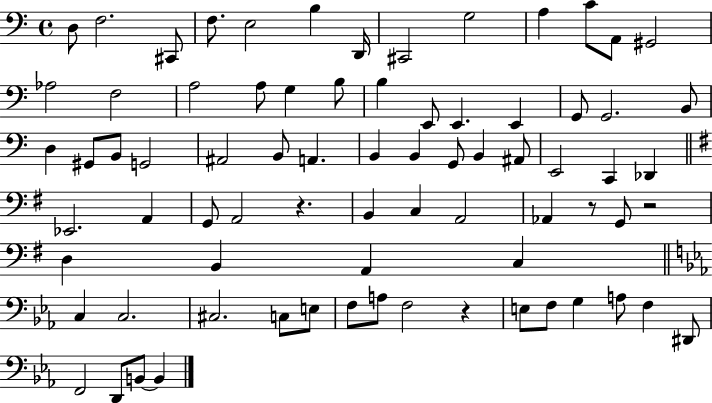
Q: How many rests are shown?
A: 4